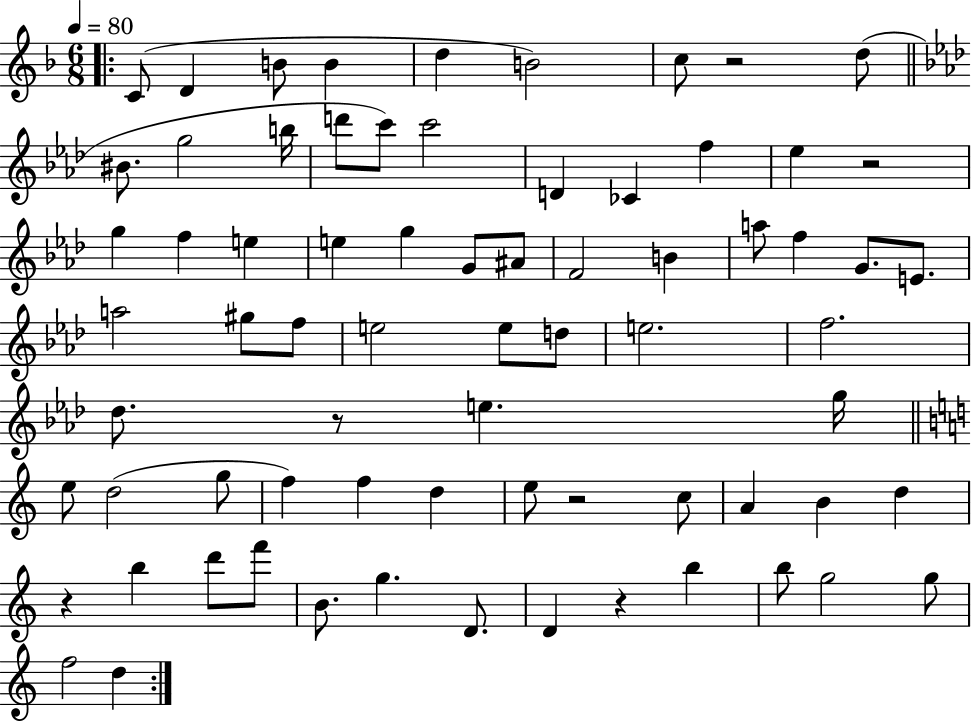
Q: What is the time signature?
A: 6/8